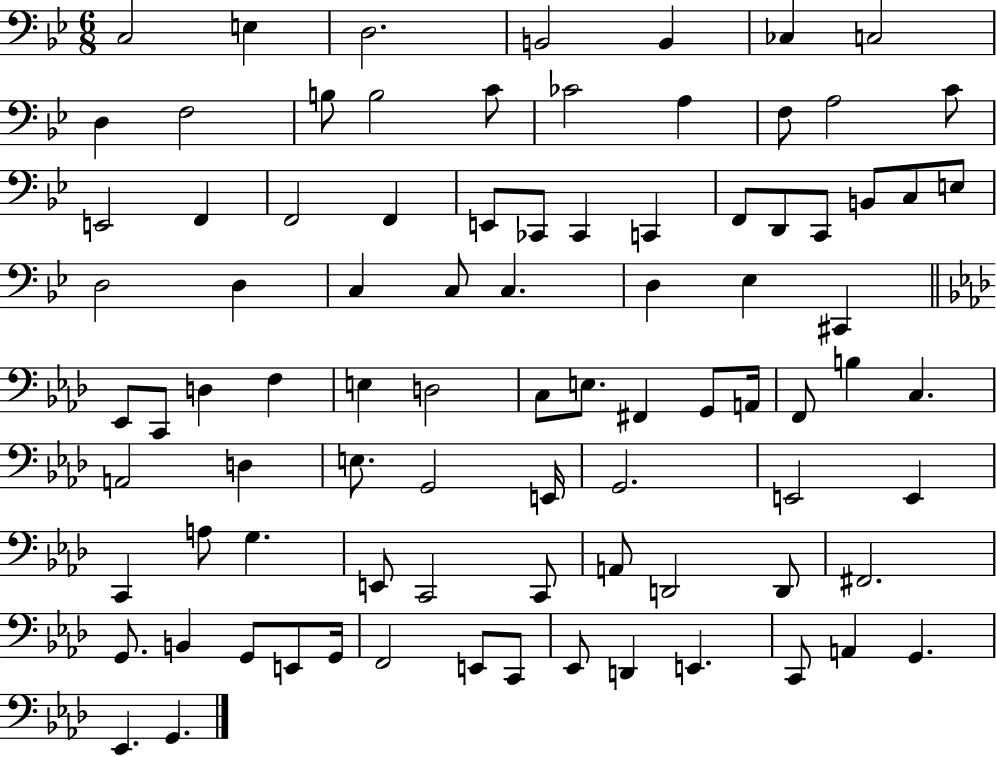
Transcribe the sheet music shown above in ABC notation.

X:1
T:
M:6/8
L:1/8
K:Bb clef=bass
C,4 =E,2 | D,6 | =B,,4 =B,,2 | _C,2 =C,4 |
D,2 F,4 | =B, =B,4 C | _C4 A,2 | F, A,4 C |
=E,,4 F,,2 | F,,4 F,,2 | =E,, _C,, _C,,2 =C,,2 | F,, D,, C,, =B,, C, =E, |
D,4 D,2 | C,2 C, C,3 | D,2 E,2 ^C,,2 ||
K:Ab clef=bass
E,, C,, =D,2 F,2 | =E,2 =D,4 | C, =E,3/2 ^F,,2 G,, =A,,/2 | F,, =B,2 C,3 |
=A,,4 =D,2 | =E,3/2 G,,4 =E,,/2 | G,,6 | =E,,4 =E,,2 |
C,,2 =A, G,3 | =E,, C,,4 C,, | =A,, =D,,4 =D,, | ^F,,6 |
G,,3/2 =B,,2 G,, =E,, G,,/2 | F,,4 =E,, C,, | E,, =D,,2 =E,,3 | C,, =A,,2 G,,3 |
E,,3 G,,3 |]